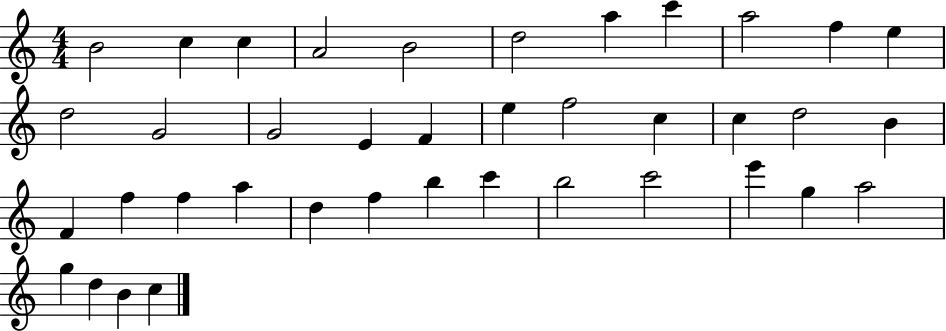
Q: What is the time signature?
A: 4/4